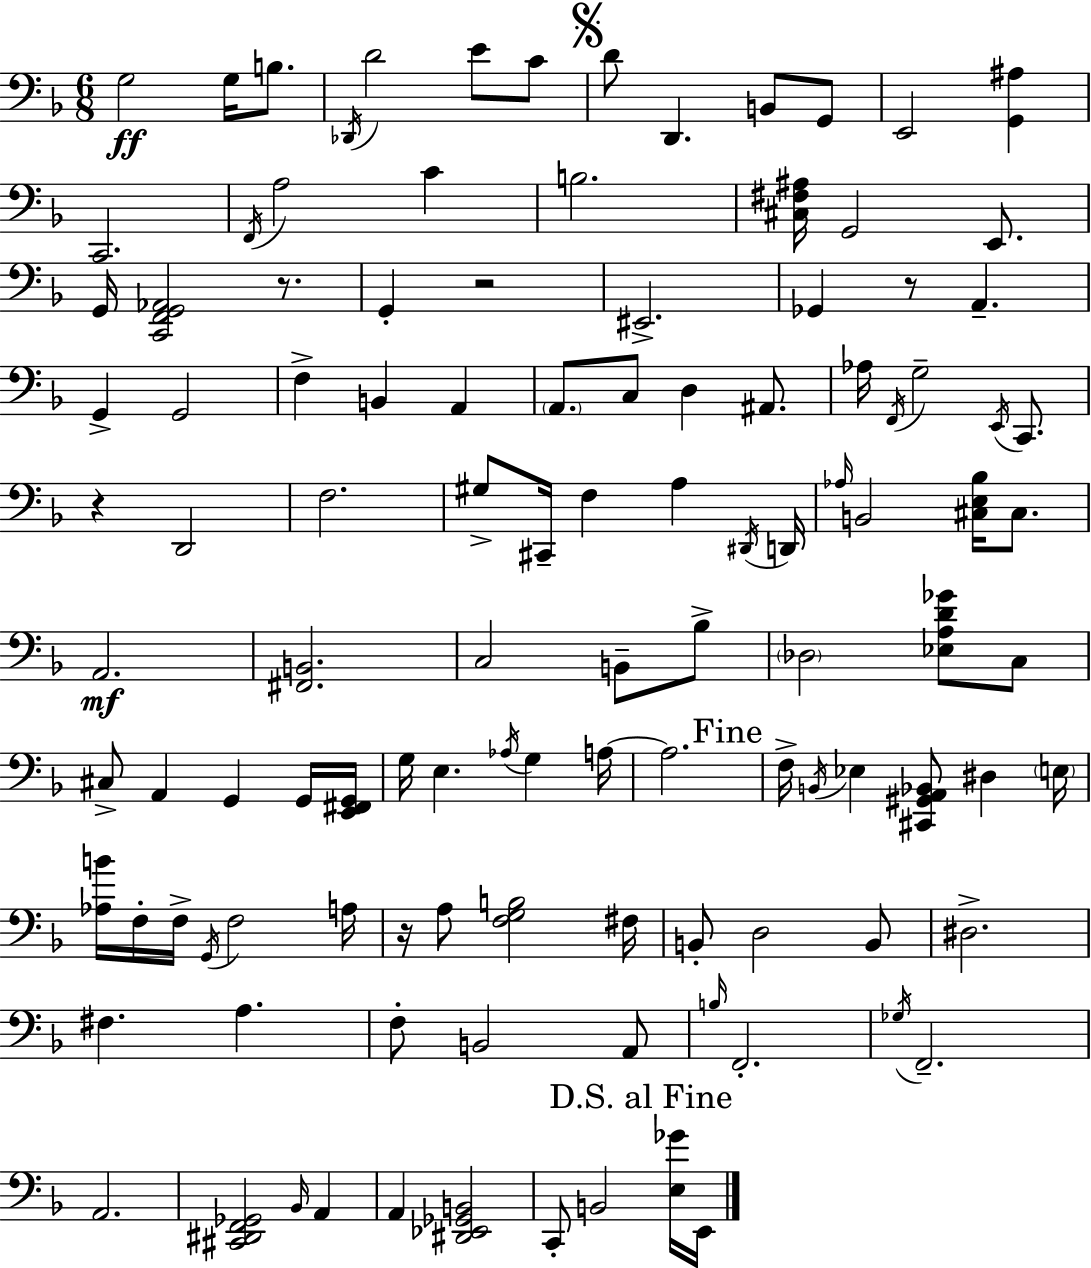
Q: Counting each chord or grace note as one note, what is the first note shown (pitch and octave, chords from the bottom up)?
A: G3